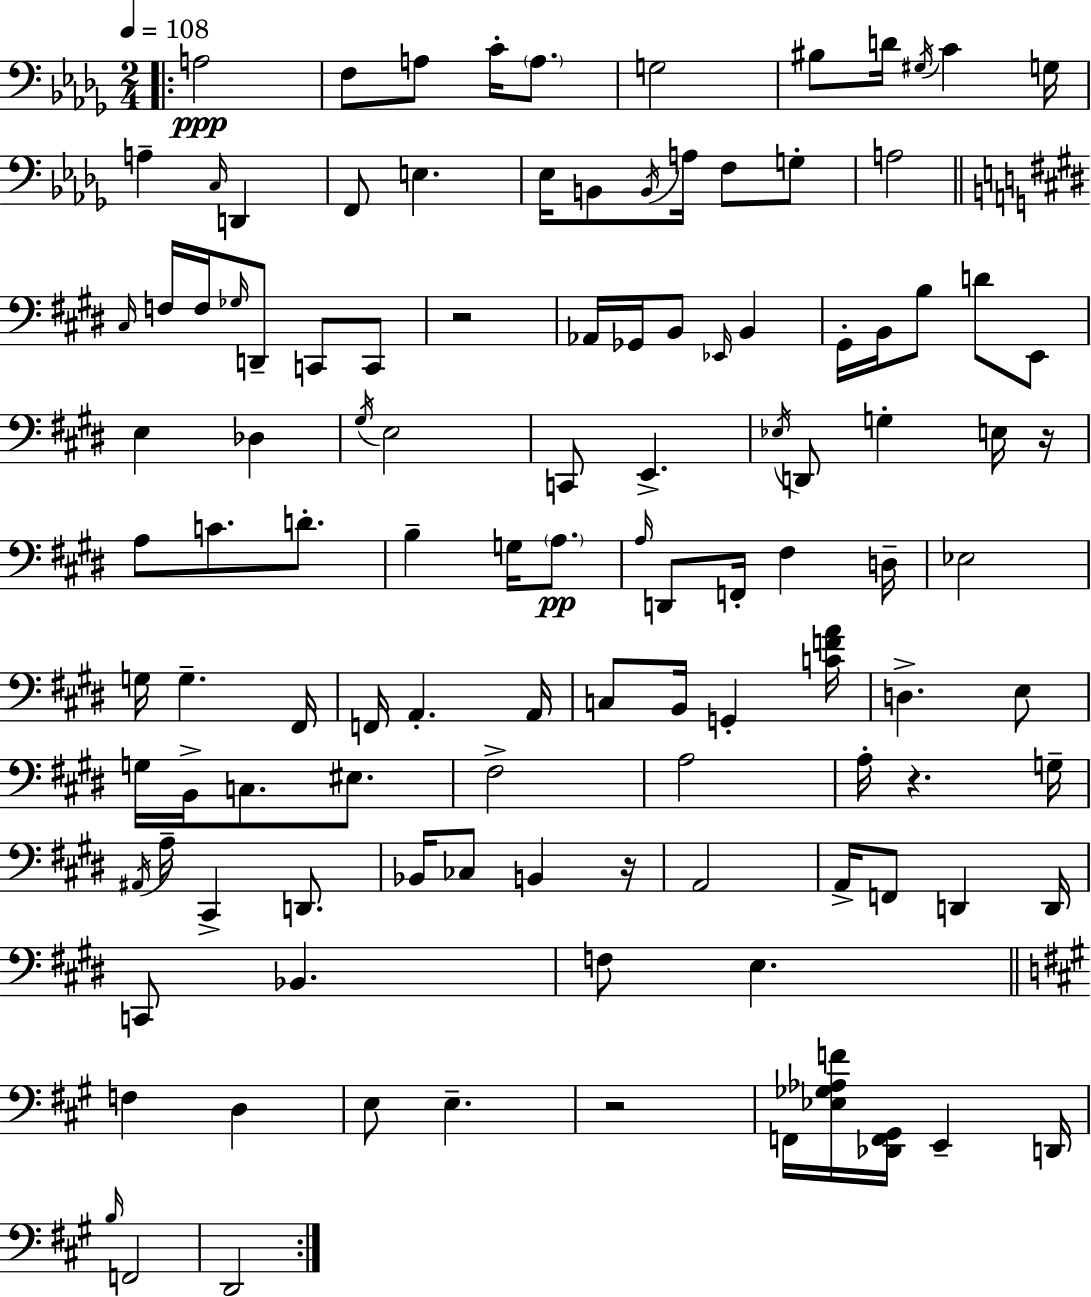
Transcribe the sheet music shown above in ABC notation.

X:1
T:
M:2/4
L:1/8
Q:1/4=108
K:Bbm clef=bass
|: !ppp!=A,4 | F, =A, .C/2 =A,3/2 | =G,4 | ^B, =D/2 {/^G,/2} C2 =G,/2 |
!tenuto!=A,2 {C,/2} =D,,2 | F,, =E,3 | E,/2 =B,, {/=B,,/2} =A,/2 F, .=G, | =A,4 ||
K:E clef=bass
{C,/2} =F,/2 =F,/2 {_G,/2} !tenuto!=D,, =C,, =C,, | z4 | _A,,/2 _G,,/2 B,, {_E,,/2} B,,2 | .G,,/2 B,,/2 B, =D E,, |
E,2 _D,2 | {/G,/2} E,4 | =C,, !accent!E,,3 | {/_E,/2} =D,, .=G,2 =E,/2 z/2 |
A, =C3/2 .=D3/2 | !tenuto!B,2 =G,/2 !pp!A,3/2 | {A,/2} =D,, .=F,,/2 ^F,2 !tenuto!=D,/2 | _E,4 |
=G,/2 !tenuto!=G,3 F,,/2 | =F,,/2 .A,,3 A,,/2 | =C, B,,/2 .=G,,2 [=C=FA]/2 | !accent!=D,3 E, |
=G,/2 !accent!B,,/2 =C,3/2 ^E,3/2 | !accent!F,4 | A,4 | .A,/2 z3 !tenuto!=G,/2 |
{/^A,,/2} !tenuto!=A,/2 !accent!C,,2 =D,,3/2 | _B,,/2 _C, =B,,2 z/2 | A,,4 | !accent!A,,/2 =F,, =D,,2 =D,,/2 |
=C,, _B,,3 | =F, E,3 ||
K:A clef=bass
=F,2 D,2 | E, !tenuto!E,3 | z4 | =F,,/2 [_E,_G,_A,=F]/2 [_D,,=F,,^G,,]/2 !tenuto!=E,,2 =D,,/2 |
{B,/2} =F,,4 | D,,4 :|